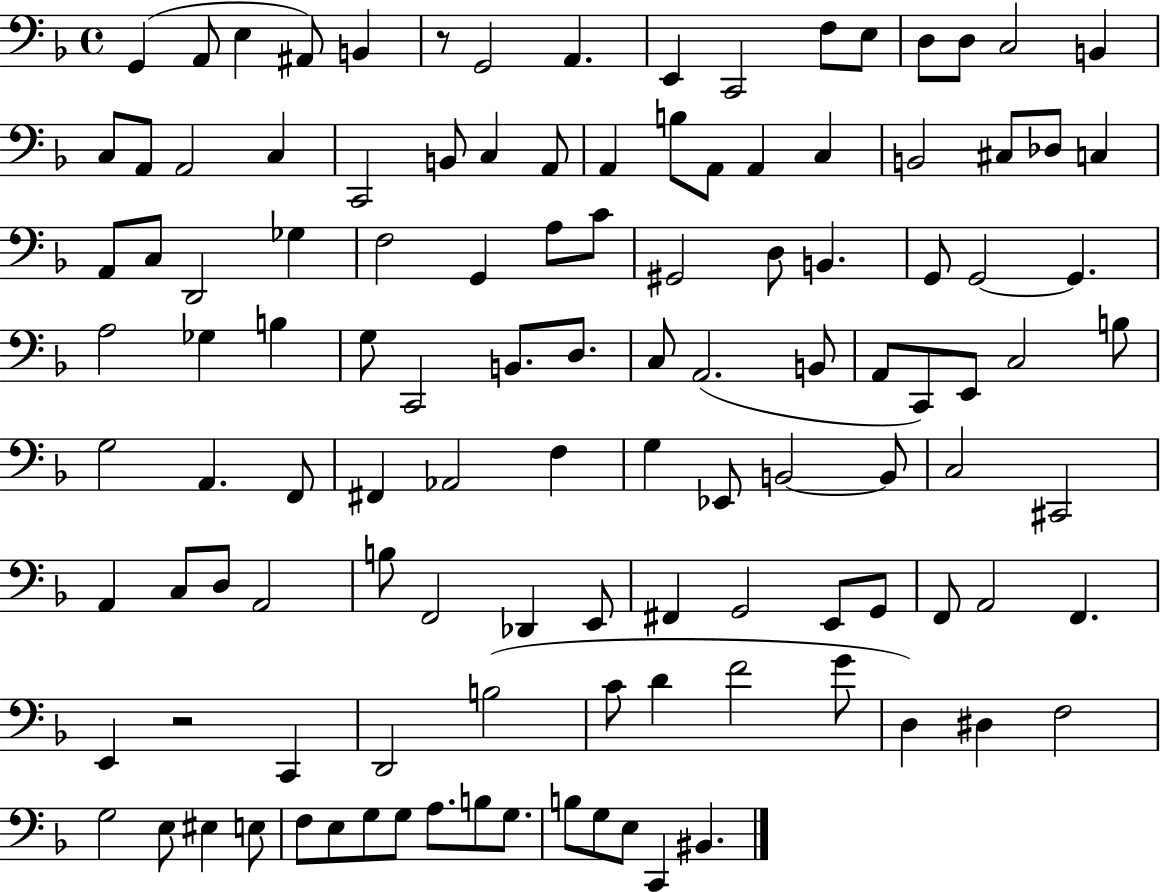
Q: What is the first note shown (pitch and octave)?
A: G2